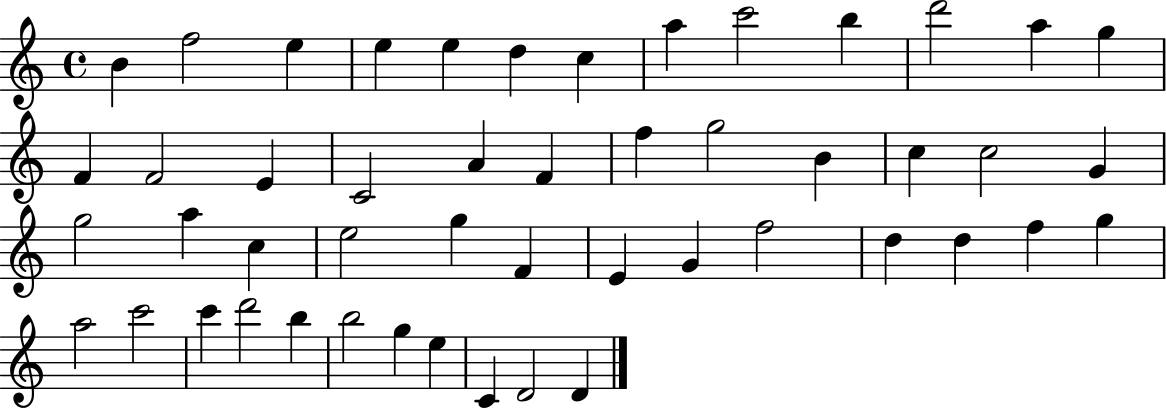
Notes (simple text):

B4/q F5/h E5/q E5/q E5/q D5/q C5/q A5/q C6/h B5/q D6/h A5/q G5/q F4/q F4/h E4/q C4/h A4/q F4/q F5/q G5/h B4/q C5/q C5/h G4/q G5/h A5/q C5/q E5/h G5/q F4/q E4/q G4/q F5/h D5/q D5/q F5/q G5/q A5/h C6/h C6/q D6/h B5/q B5/h G5/q E5/q C4/q D4/h D4/q